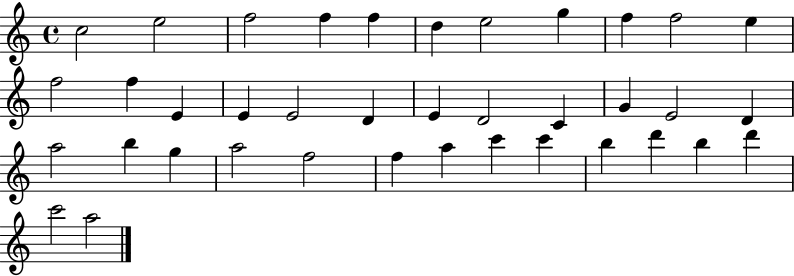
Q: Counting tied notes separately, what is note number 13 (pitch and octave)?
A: F5